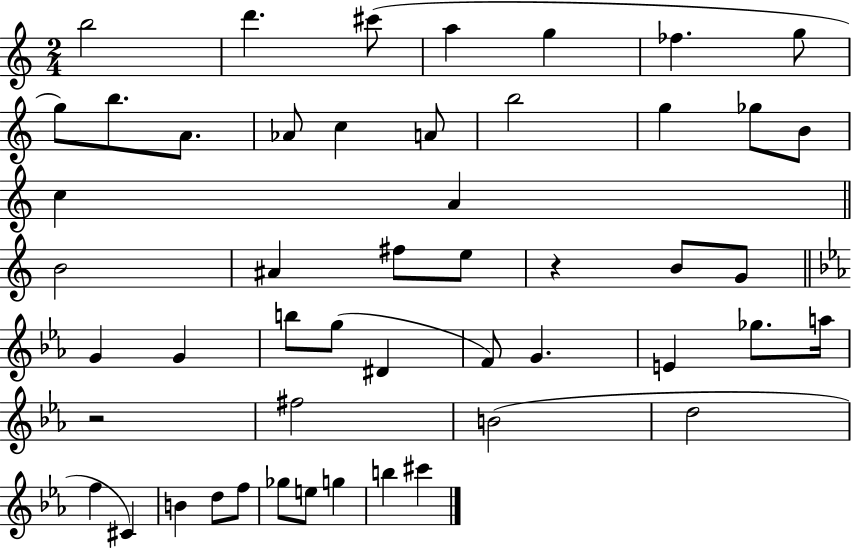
{
  \clef treble
  \numericTimeSignature
  \time 2/4
  \key c \major
  b''2 | d'''4. cis'''8( | a''4 g''4 | fes''4. g''8 | \break g''8) b''8. a'8. | aes'8 c''4 a'8 | b''2 | g''4 ges''8 b'8 | \break c''4 a'4 | \bar "||" \break \key c \major b'2 | ais'4 fis''8 e''8 | r4 b'8 g'8 | \bar "||" \break \key c \minor g'4 g'4 | b''8 g''8( dis'4 | f'8) g'4. | e'4 ges''8. a''16 | \break r2 | fis''2 | b'2( | d''2 | \break f''4 cis'4) | b'4 d''8 f''8 | ges''8 e''8 g''4 | b''4 cis'''4 | \break \bar "|."
}